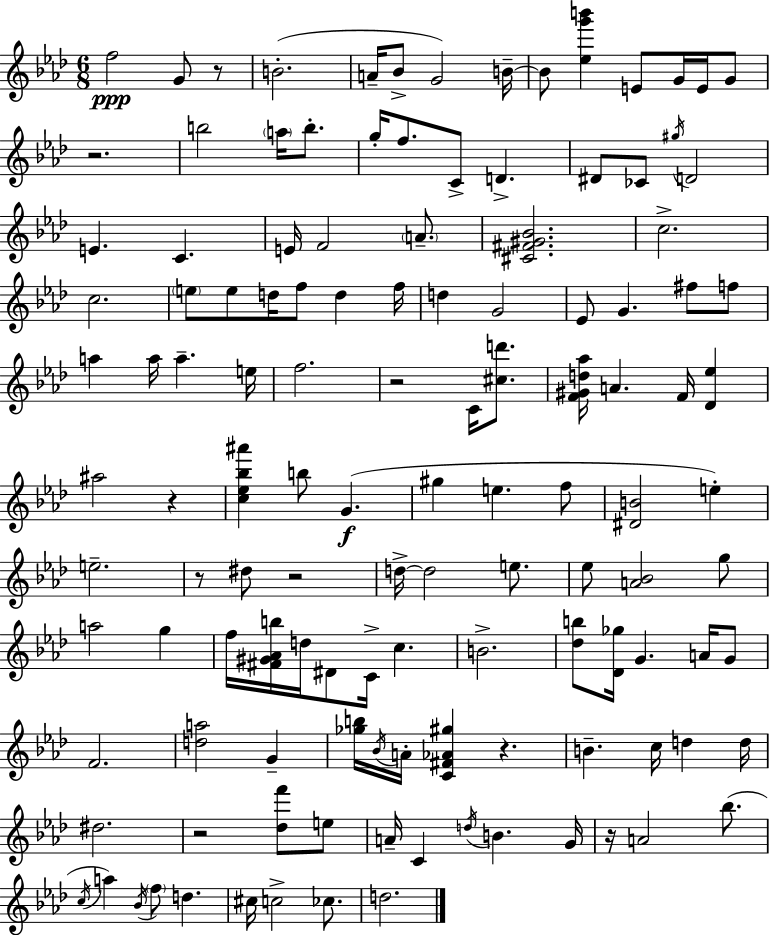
X:1
T:
M:6/8
L:1/8
K:Ab
!ppp!f4 G z | (.=B6 | !tenuto!=A/2 !accent!B G4) !tenuto!=B/2- | =B [eg'=b']2 =E G/2 =E/2 G |
z6 | =b4 =a/2 .=b3/2 | .g/2 f3/2 !accent!C !accent!=D3 | ^D _C {/^g/2} =D4 |
=E3 C3 | =E/2 F4 !tenuto!=A3/2 | [^C^F^GB]6 | !accent!c6 |
c6 | =e =e =d/2 f =d2 f/2 | =d2 G4 | E G3 ^f =f |
=a2 =a/2 !tenuto!=a3 =e/2 | f6 | z4 C/2 [^c=d']3/2 | [F^G=da]/2 =A3 F/2 [_De]2 |
^a4 z2 | [ceb^a']2 =b (!f!G3 | ^g2 =e3 f | [^D=B]4 .=e2) |
!tenuto!=e6 | z ^d z4 | !accent!=d/2- =d4 =e3/2 | e [=AB]4 g |
=a4 g2 | f/2 [^F^GA=b]/2 =d/2 ^D !accent!C/2 c3 | !accent!=B6 | [d=b] [D_g]/2 =G3 =A/2 =G |
F6 | [=d=a]4 !tenuto!G2 | [_g=b]/2 {/_B/2} .=A/2 [C^F_A^g]2 z3 | !tenuto!=B3 c/2 =d2 =d/2 |
^d6 | z4 [df'] =e | !tenuto!=A/2 C2 {/=d/2} =B3 G/2 | z/2 =A4 (b3/2 |
{/c/2} =a2) {/B/2} f =d3 | ^c/2 !accent!=c4 _c3/2 | =d6 |]